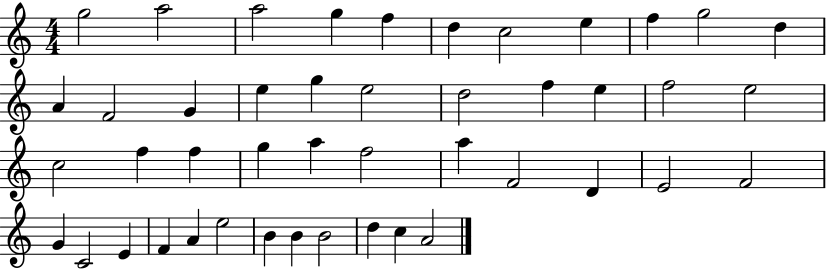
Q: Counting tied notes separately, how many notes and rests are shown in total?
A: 45